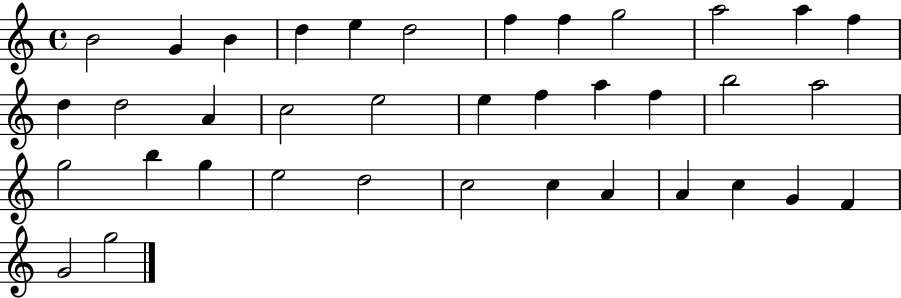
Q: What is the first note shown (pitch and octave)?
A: B4